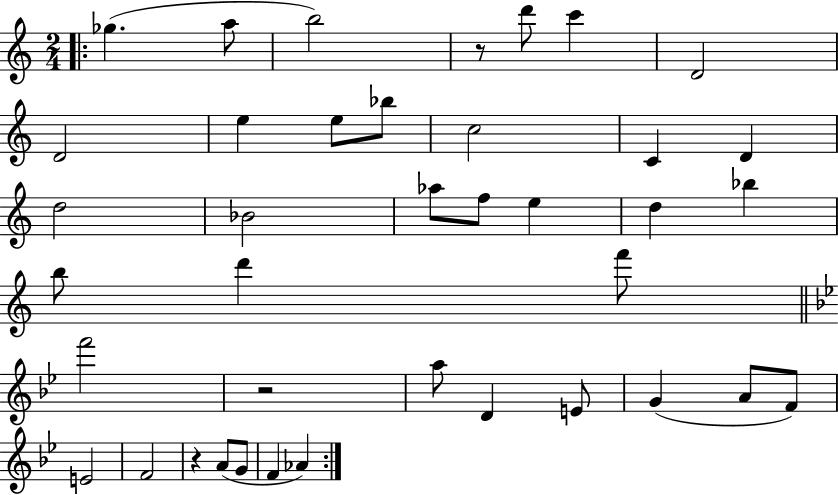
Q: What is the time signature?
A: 2/4